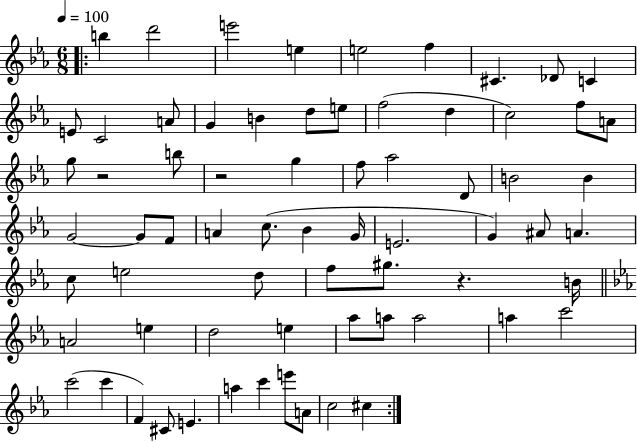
{
  \clef treble
  \numericTimeSignature
  \time 6/8
  \key ees \major
  \tempo 4 = 100
  \repeat volta 2 { \bar ".|:" b''4 d'''2 | e'''2 e''4 | e''2 f''4 | cis'4. des'8 c'4 | \break e'8 c'2 a'8 | g'4 b'4 d''8 e''8 | f''2( d''4 | c''2) f''8 a'8 | \break g''8 r2 b''8 | r2 g''4 | f''8 aes''2 d'8 | b'2 b'4 | \break g'2~ g'8 f'8 | a'4 c''8.( bes'4 g'16 | e'2. | g'4) ais'8 a'4. | \break c''8 e''2 d''8 | f''8 gis''8. r4. b'16 | \bar "||" \break \key ees \major a'2 e''4 | d''2 e''4 | aes''8 a''8 a''2 | a''4 c'''2 | \break c'''2( c'''4 | f'4) cis'8 e'4. | a''4 c'''4 e'''8 a'8 | c''2 cis''4 | \break }
}